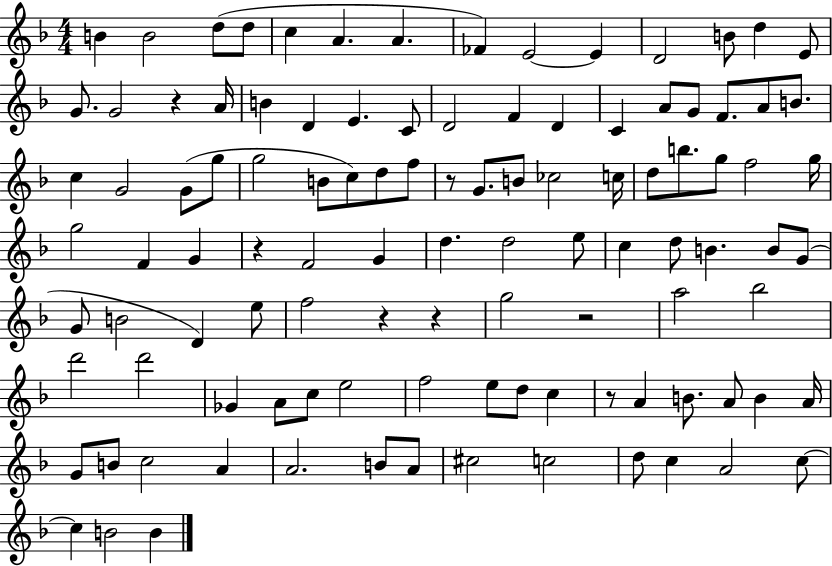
B4/q B4/h D5/e D5/e C5/q A4/q. A4/q. Fb4/q E4/h E4/q D4/h B4/e D5/q E4/e G4/e. G4/h R/q A4/s B4/q D4/q E4/q. C4/e D4/h F4/q D4/q C4/q A4/e G4/e F4/e. A4/e B4/e. C5/q G4/h G4/e G5/e G5/h B4/e C5/e D5/e F5/e R/e G4/e. B4/e Cb5/h C5/s D5/e B5/e. G5/e F5/h G5/s G5/h F4/q G4/q R/q F4/h G4/q D5/q. D5/h E5/e C5/q D5/e B4/q. B4/e G4/e G4/e B4/h D4/q E5/e F5/h R/q R/q G5/h R/h A5/h Bb5/h D6/h D6/h Gb4/q A4/e C5/e E5/h F5/h E5/e D5/e C5/q R/e A4/q B4/e. A4/e B4/q A4/s G4/e B4/e C5/h A4/q A4/h. B4/e A4/e C#5/h C5/h D5/e C5/q A4/h C5/e C5/q B4/h B4/q